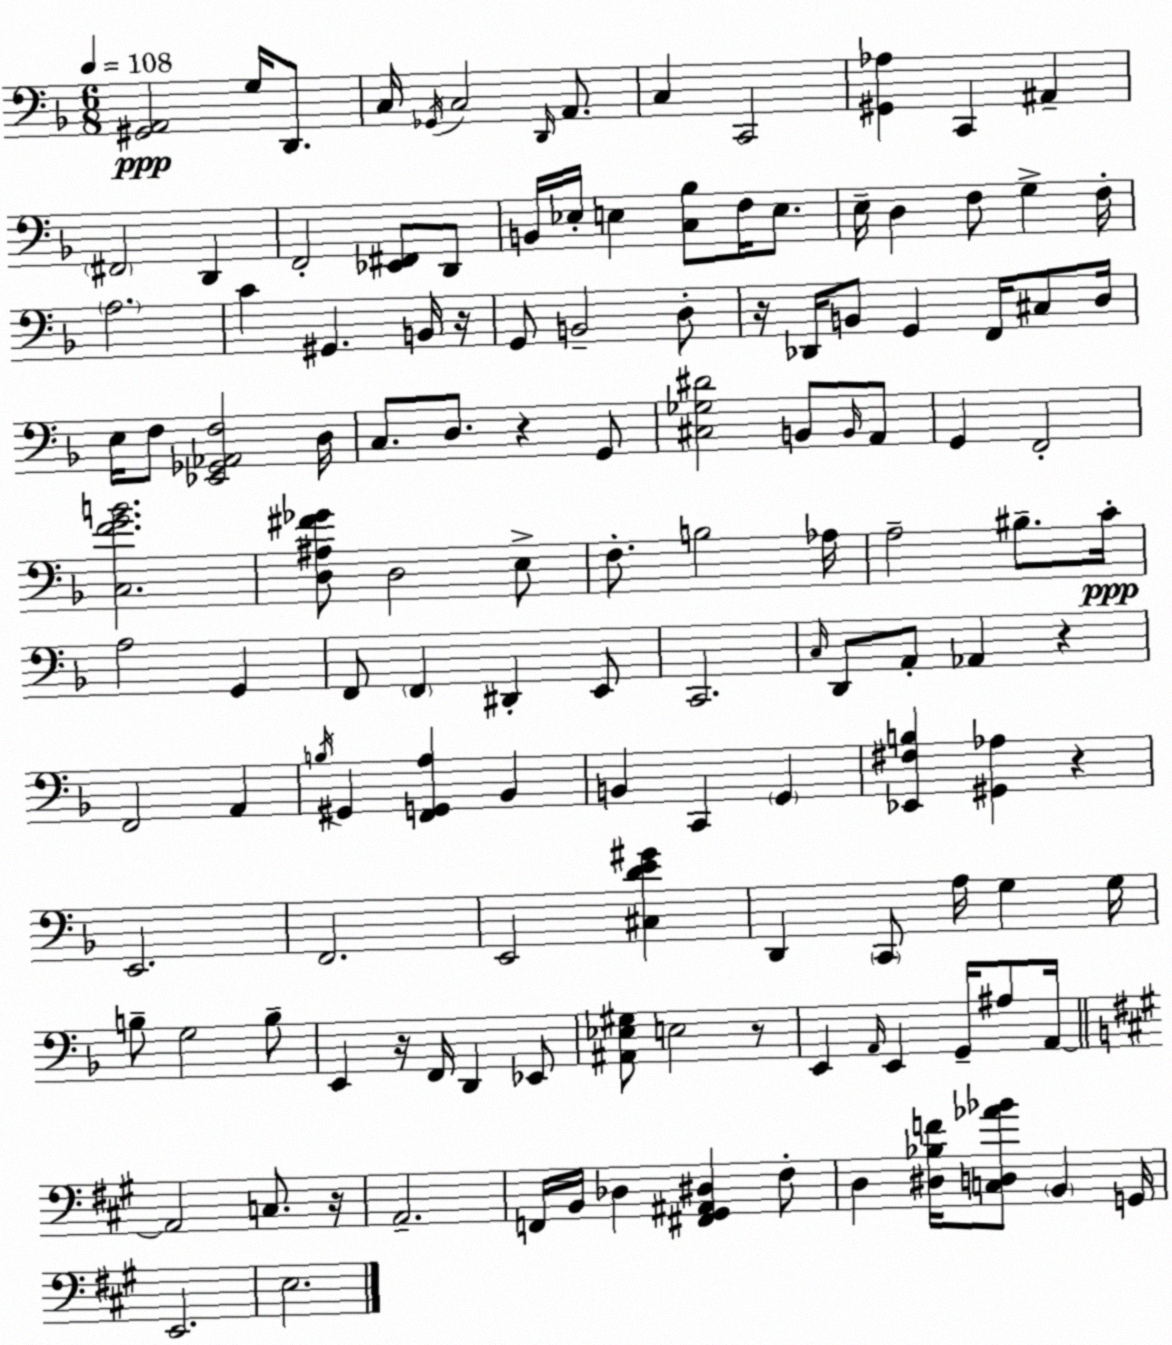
X:1
T:
M:6/8
L:1/8
Q:1/4=108
K:Dm clef=bass
!ppp![^G,,A,,]4 =G,/2 D,,3/2 | C,/2 {/_G,,/2} C,4 {D,,/2} A,,3/2 | C,2 C,,4 | [^G,,_A,]2 C,,2 !tenuto!^A,,2 |
^F,,4 D,,2 | .F,,4 [_E,,^F,,] D,, | =B,,/2 ._E,/2 =E,2 [C,_B,] F,/2 =E,3/2 | !tenuto!E,/2 D,2 F, !accent!G,2 .F,/2 |
A,6 | C2 ^G,,3 =B,,/2 z/2 | G,, !tenuto!=B,,4 .D, | z/2 _D,,/2 =B,, G,,2 F,,/2 ^C, =D,/2 |
E,/2 F, [_E,,_G,,_A,,F,]4 D,/2 | C,3/2 D,3/2 z2 G,, | [^C,_G,^D]4 =B,, {=B,,/2} A,, | G,,2 .F,,4 |
[C,FG=B]6 | [D,^A,^F_G] D,4 !accent!E, | .F,3/2 =B,4 _A,/2 | !tenuto!A,4 !tenuto!^B,3/2 !ppp!.C/2 |
A,4 G,,2 | F,, F,,2 .^D,,2 E,, | C,,6 | {C,/2} D,, .A,, _A,,2 z2 |
F,,4 A,,2 | {/=B,/2} ^G,,2 [F,,=G,,A,]2 _B,,2 | =B,,2 C,,2 G,,2 | [_E,,^F,=B,]2 [^G,,_A,]2 z2 |
E,,6 | F,,6 | E,,4 [^C,DE^G]2 | D,,2 C,, A,/2 G,2 G,/2 |
!tenuto!=B, G,4 !tenuto!=B, | E,,2 z/2 F,,/2 D,,2 _E,, | [^A,,_E,^G,] =E,4 z | E,,2 {A,,/2} E,,2 !tenuto!G,,/2 ^A, =A,,/2- ||
K:A clef=bass
A,,4 =C,3/2 z/2 | !tenuto!A,,6 | =F,,/2 B,,/2 _D,2 [^F,,G,,^A,,^D,]2 .^F, | D,2 [^D,_B,=F]/2 [=C,=D,_A_B] =B,,2 =G,,/2 |
E,,6 | E,6 |]